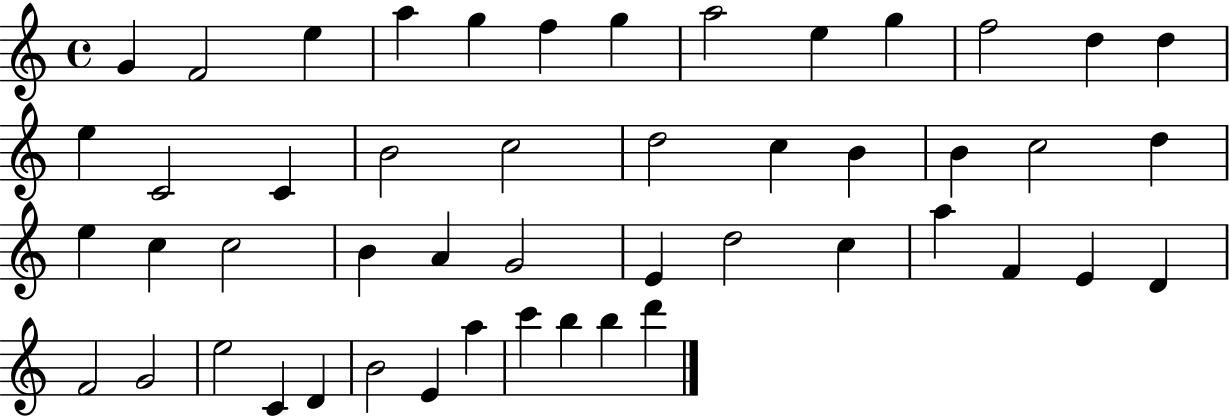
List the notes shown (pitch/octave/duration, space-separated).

G4/q F4/h E5/q A5/q G5/q F5/q G5/q A5/h E5/q G5/q F5/h D5/q D5/q E5/q C4/h C4/q B4/h C5/h D5/h C5/q B4/q B4/q C5/h D5/q E5/q C5/q C5/h B4/q A4/q G4/h E4/q D5/h C5/q A5/q F4/q E4/q D4/q F4/h G4/h E5/h C4/q D4/q B4/h E4/q A5/q C6/q B5/q B5/q D6/q